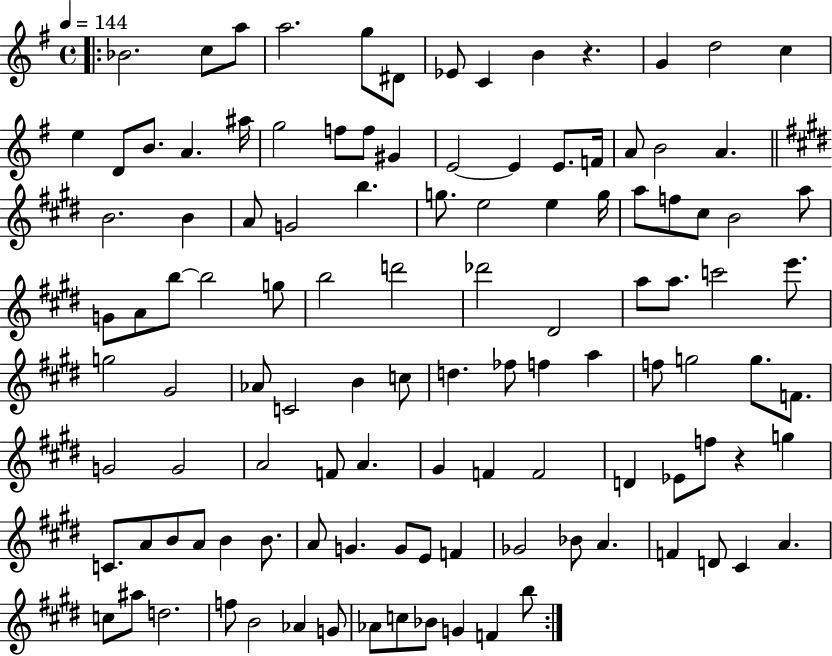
{
  \clef treble
  \time 4/4
  \defaultTimeSignature
  \key g \major
  \tempo 4 = 144
  \repeat volta 2 { \bar ".|:" bes'2. c''8 a''8 | a''2. g''8 dis'8 | ees'8 c'4 b'4 r4. | g'4 d''2 c''4 | \break e''4 d'8 b'8. a'4. ais''16 | g''2 f''8 f''8 gis'4 | e'2~ e'4 e'8. f'16 | a'8 b'2 a'4. | \break \bar "||" \break \key e \major b'2. b'4 | a'8 g'2 b''4. | g''8. e''2 e''4 g''16 | a''8 f''8 cis''8 b'2 a''8 | \break g'8 a'8 b''8~ b''2 g''8 | b''2 d'''2 | des'''2 dis'2 | a''8 a''8. c'''2 e'''8. | \break g''2 gis'2 | aes'8 c'2 b'4 c''8 | d''4. fes''8 f''4 a''4 | f''8 g''2 g''8. f'8. | \break g'2 g'2 | a'2 f'8 a'4. | gis'4 f'4 f'2 | d'4 ees'8 f''8 r4 g''4 | \break c'8. a'8 b'8 a'8 b'4 b'8. | a'8 g'4. g'8 e'8 f'4 | ges'2 bes'8 a'4. | f'4 d'8 cis'4 a'4. | \break c''8 ais''8 d''2. | f''8 b'2 aes'4 g'8 | aes'8 c''8 bes'8 g'4 f'4 b''8 | }
}